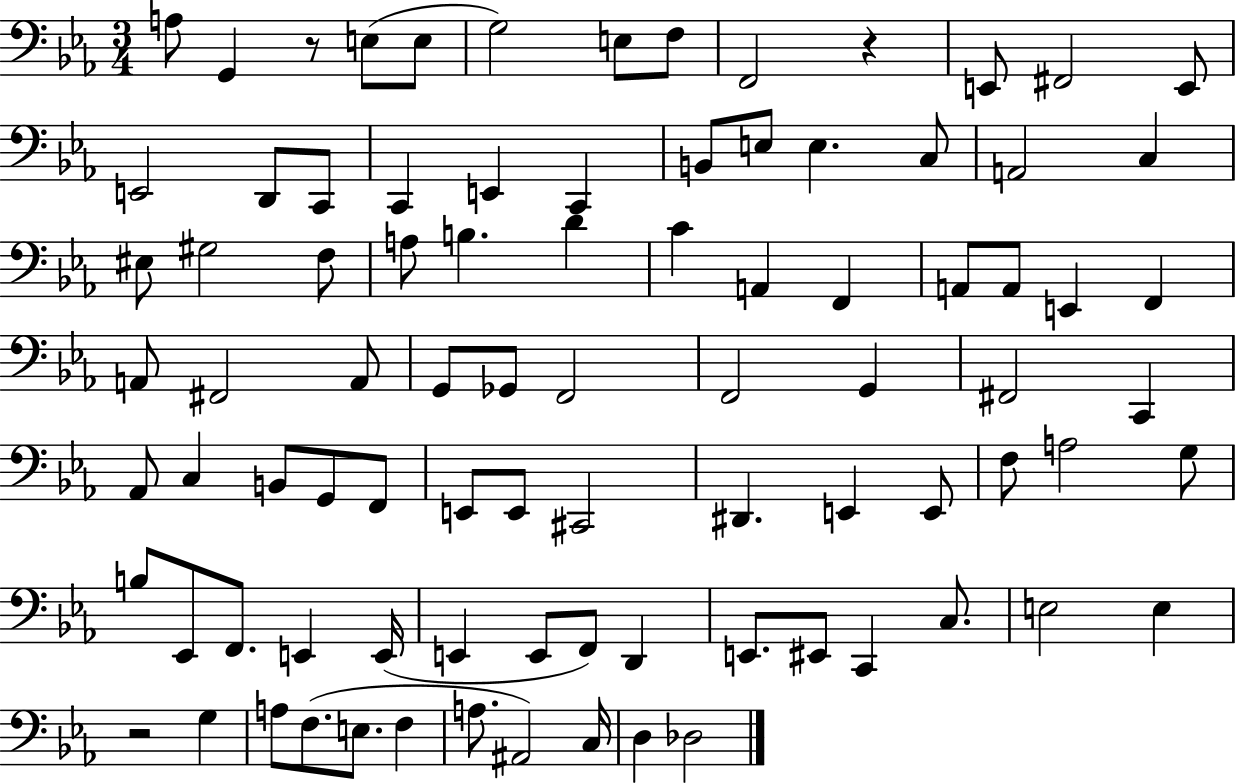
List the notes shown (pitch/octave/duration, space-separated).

A3/e G2/q R/e E3/e E3/e G3/h E3/e F3/e F2/h R/q E2/e F#2/h E2/e E2/h D2/e C2/e C2/q E2/q C2/q B2/e E3/e E3/q. C3/e A2/h C3/q E#3/e G#3/h F3/e A3/e B3/q. D4/q C4/q A2/q F2/q A2/e A2/e E2/q F2/q A2/e F#2/h A2/e G2/e Gb2/e F2/h F2/h G2/q F#2/h C2/q Ab2/e C3/q B2/e G2/e F2/e E2/e E2/e C#2/h D#2/q. E2/q E2/e F3/e A3/h G3/e B3/e Eb2/e F2/e. E2/q E2/s E2/q E2/e F2/e D2/q E2/e. E#2/e C2/q C3/e. E3/h E3/q R/h G3/q A3/e F3/e. E3/e. F3/q A3/e. A#2/h C3/s D3/q Db3/h